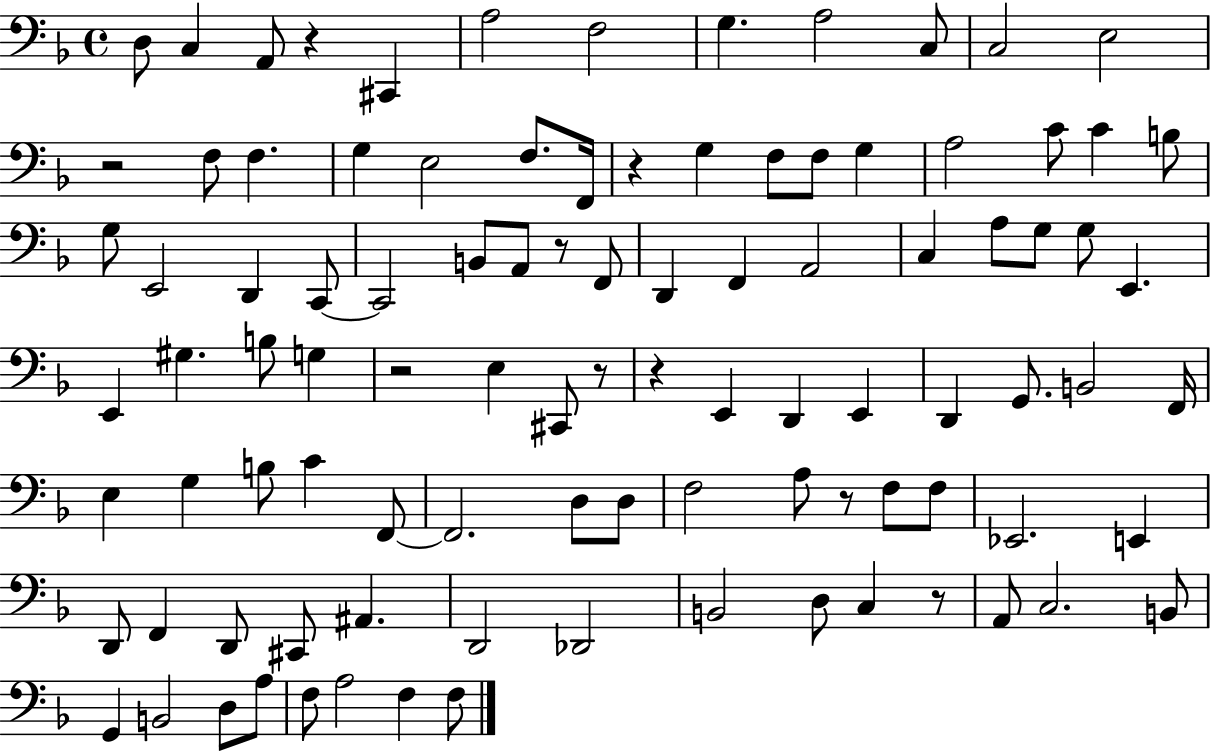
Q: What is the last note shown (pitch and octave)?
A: F3